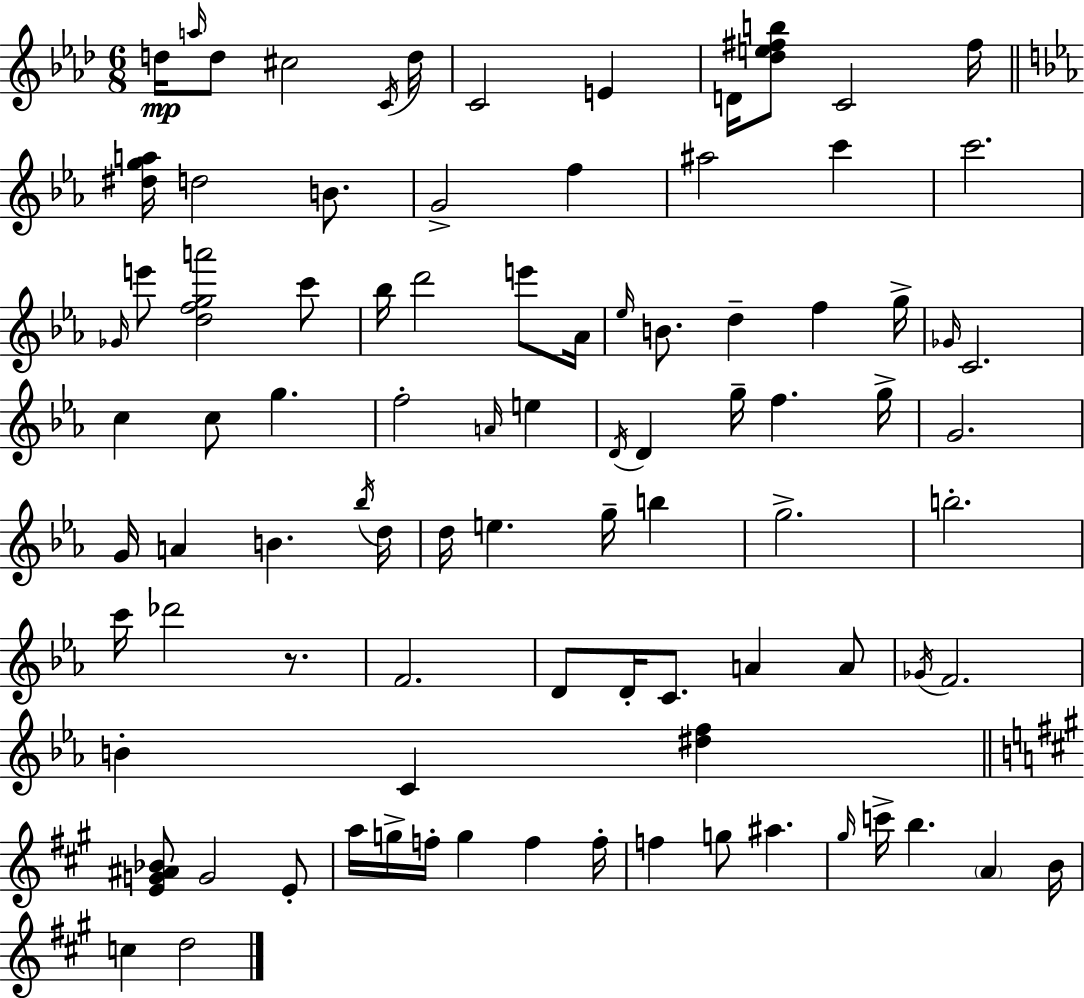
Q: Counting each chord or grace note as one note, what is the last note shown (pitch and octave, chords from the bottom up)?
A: D5